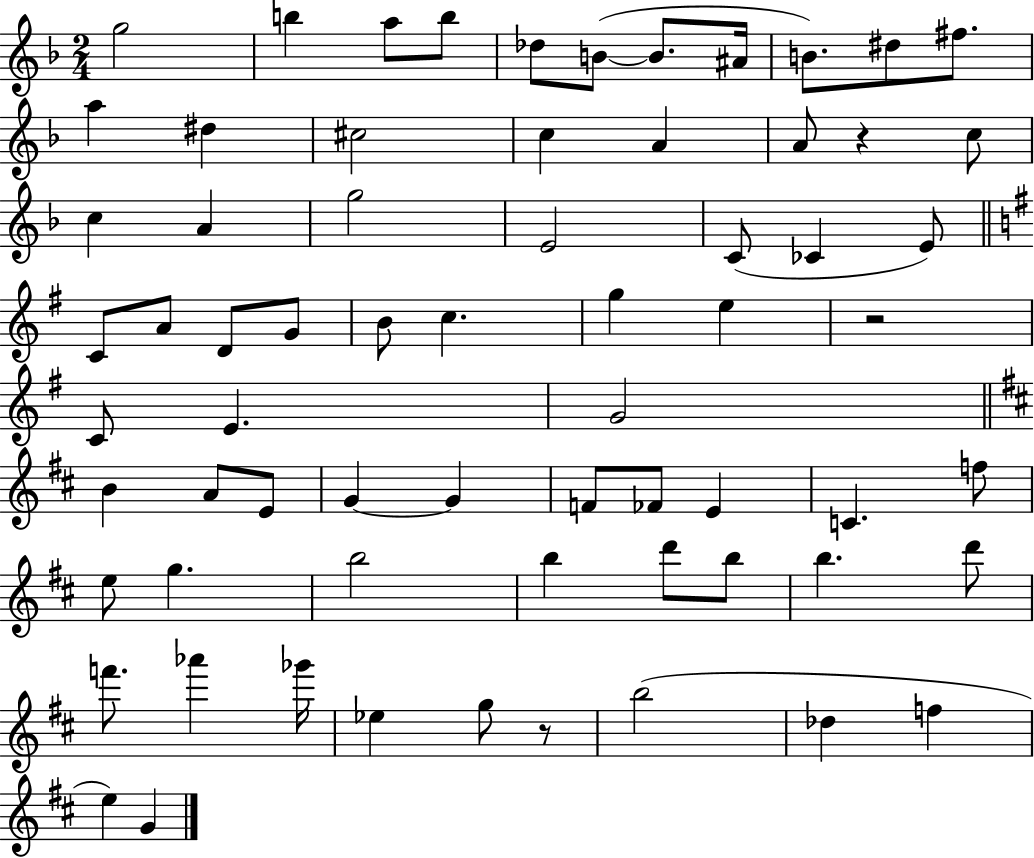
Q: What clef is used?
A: treble